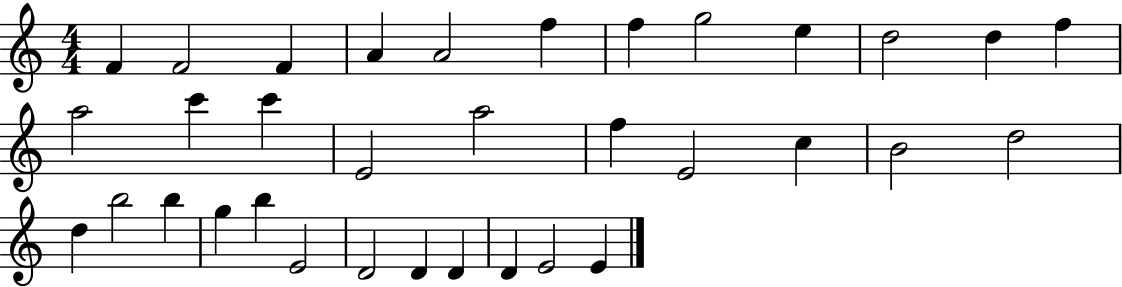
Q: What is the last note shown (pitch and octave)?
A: E4